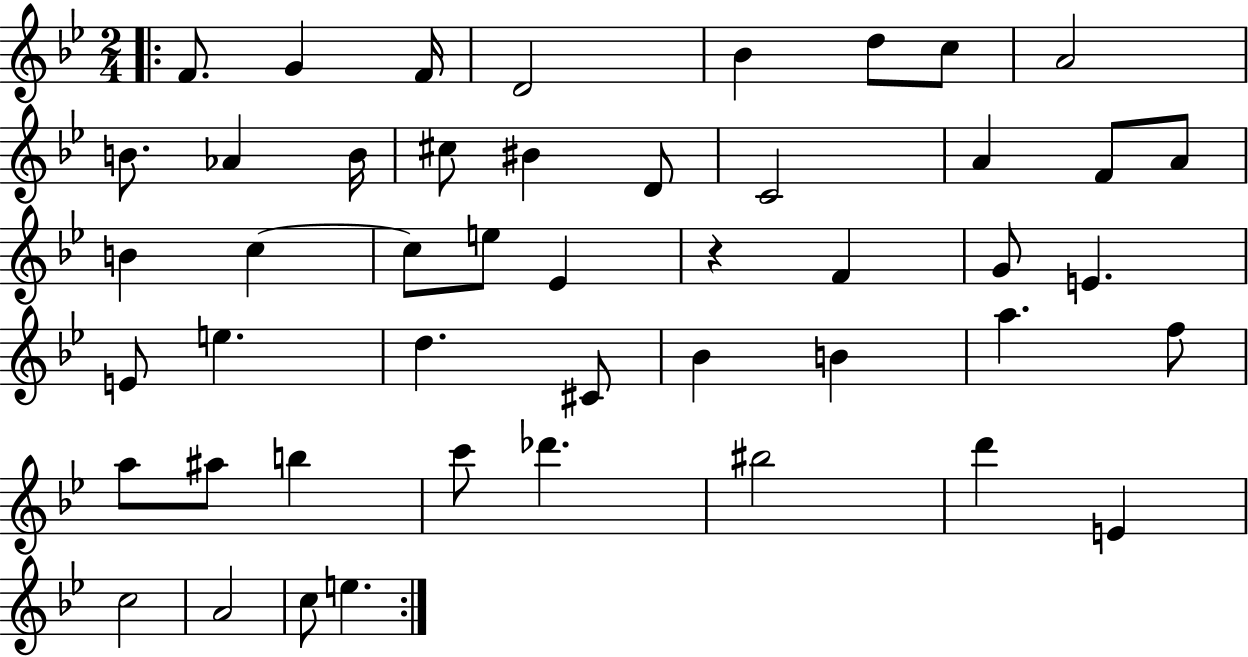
X:1
T:
M:2/4
L:1/8
K:Bb
|: F3/2 G2 F/2 | D4 | B2 d c | A4 |
=B3/2 _A2 =B/2 | ^c ^B2 D | C4 | A2 F A |
=B2 c2- | c =e _E2 | z2 F2 | G =E3 |
=E =e3 | d3 ^C | B2 =B2 | a3 f |
a ^a =b2 | c' _d'3 | ^b4 | d'2 =E2 |
c4 | A4 | c =e3 :|